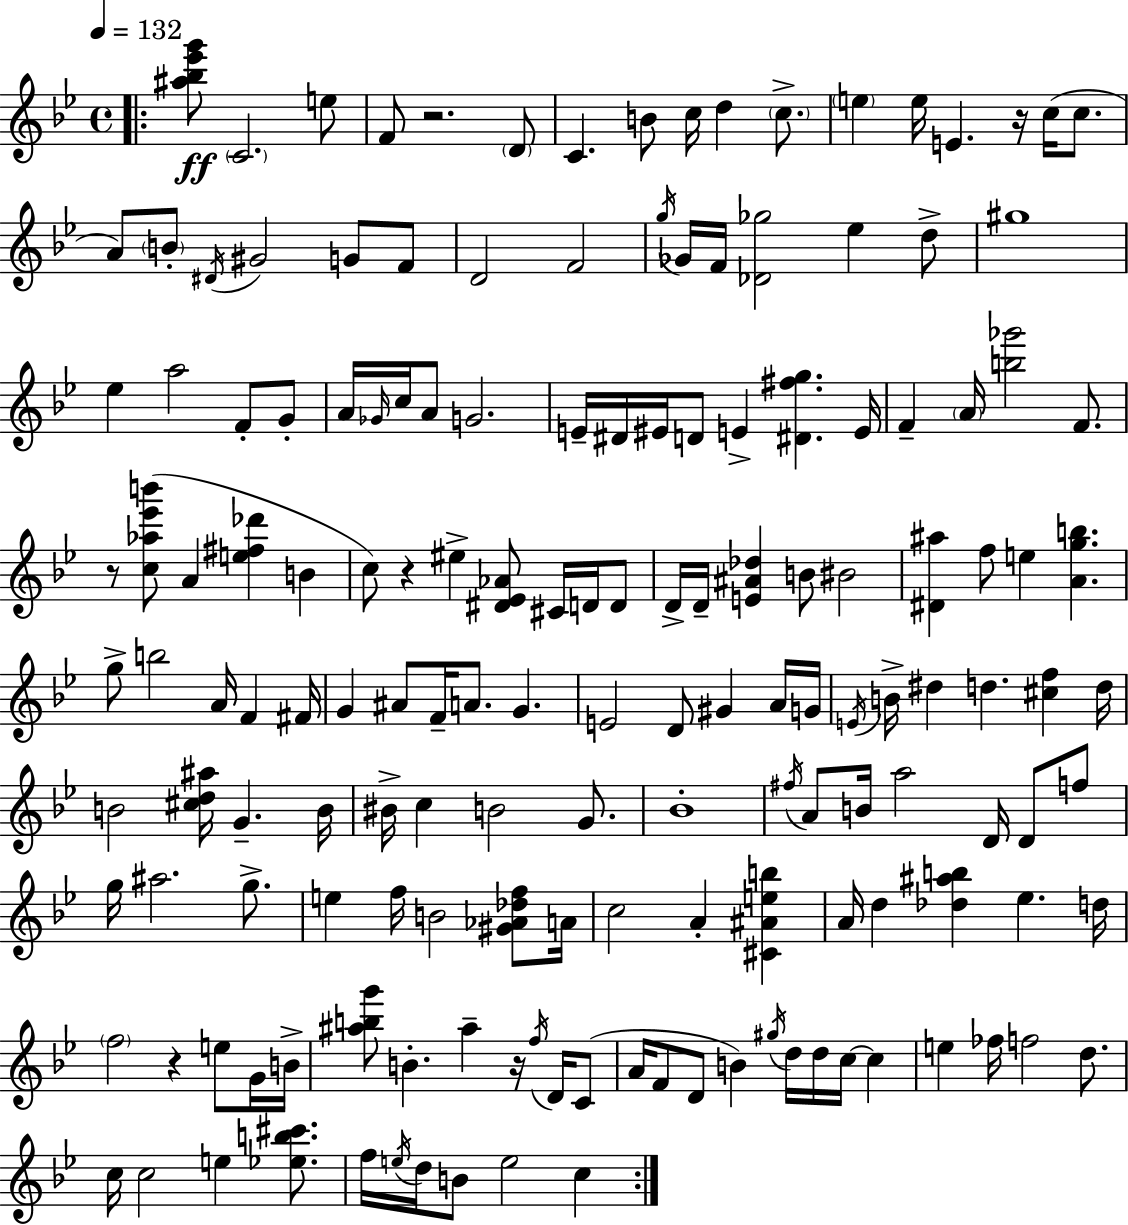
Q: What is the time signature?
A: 4/4